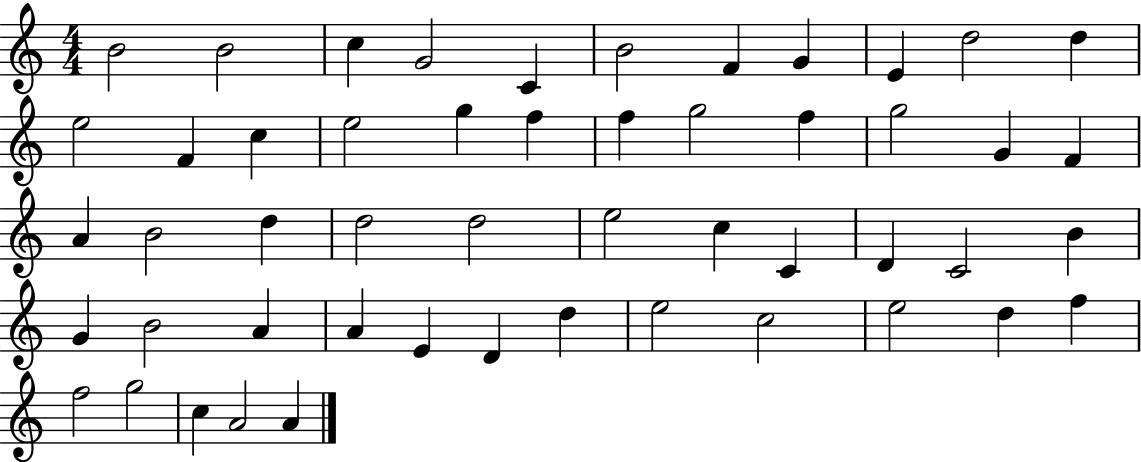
{
  \clef treble
  \numericTimeSignature
  \time 4/4
  \key c \major
  b'2 b'2 | c''4 g'2 c'4 | b'2 f'4 g'4 | e'4 d''2 d''4 | \break e''2 f'4 c''4 | e''2 g''4 f''4 | f''4 g''2 f''4 | g''2 g'4 f'4 | \break a'4 b'2 d''4 | d''2 d''2 | e''2 c''4 c'4 | d'4 c'2 b'4 | \break g'4 b'2 a'4 | a'4 e'4 d'4 d''4 | e''2 c''2 | e''2 d''4 f''4 | \break f''2 g''2 | c''4 a'2 a'4 | \bar "|."
}